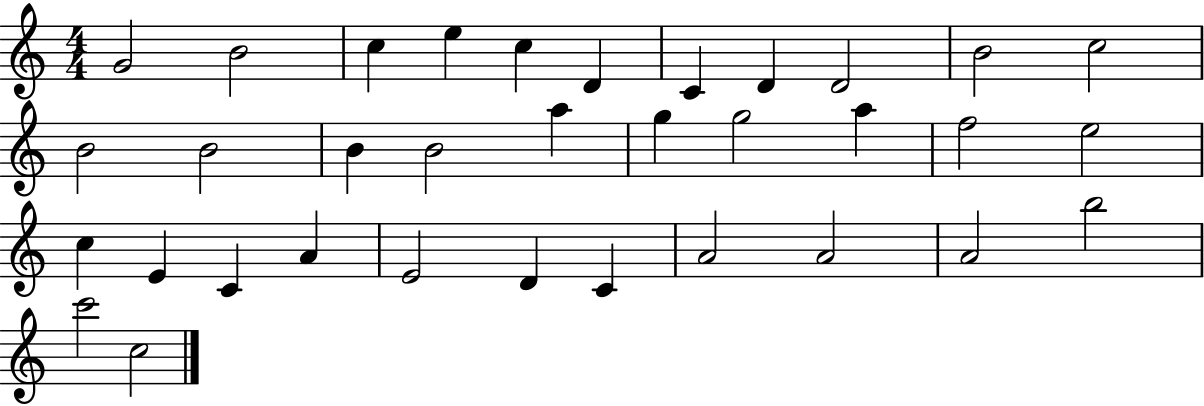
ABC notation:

X:1
T:
M:4/4
L:1/8
K:C
G4 B4 | c2 e2 c2 D2 | C2 D2 D4 | B4 c4 |
B4 B4 | B2 B4 a2 | g2 g4 a2 | f4 e4 |
c2 E2 C2 A2 | E4 D2 C2 | A4 A4 | A4 b4 |
c'4 c4 |]